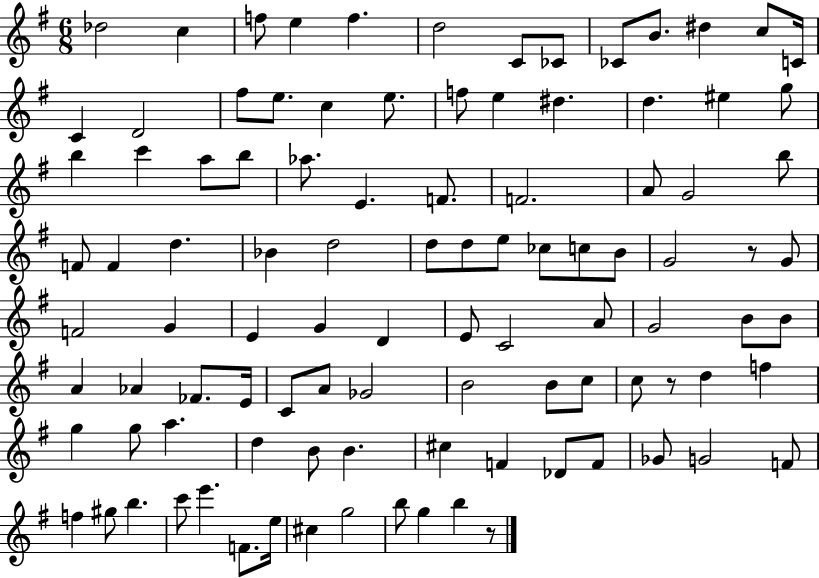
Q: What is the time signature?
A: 6/8